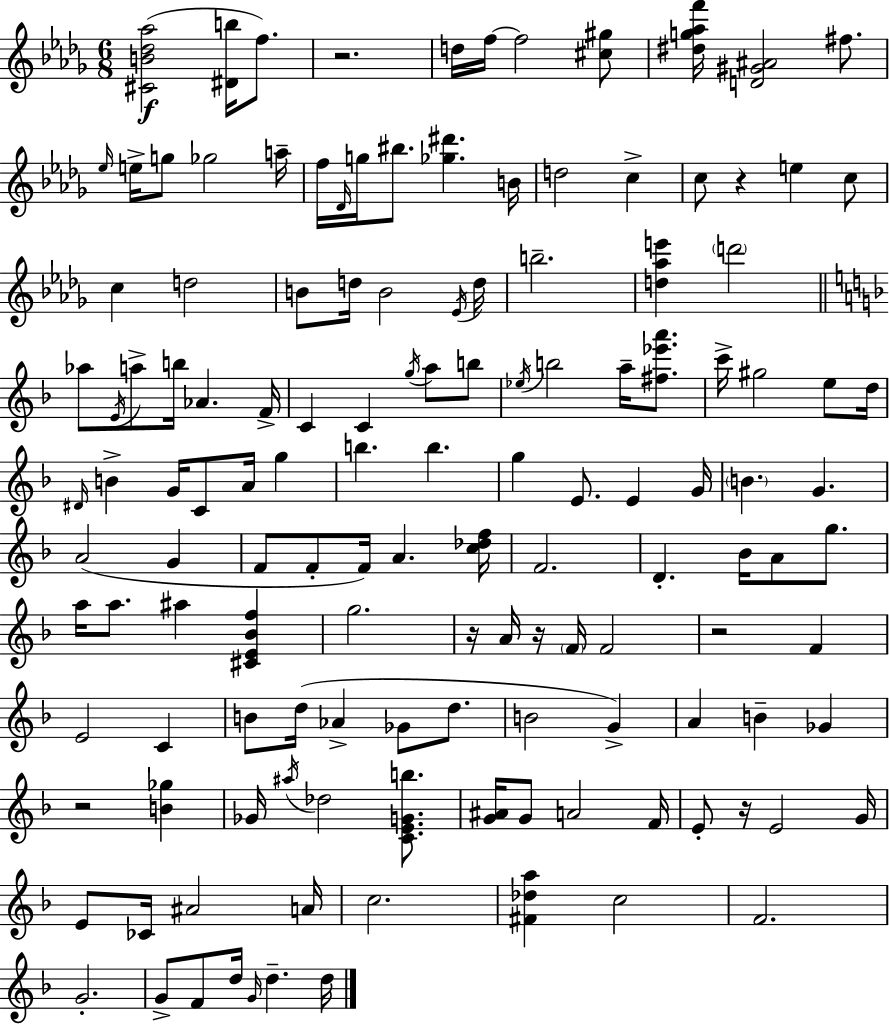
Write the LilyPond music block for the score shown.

{
  \clef treble
  \numericTimeSignature
  \time 6/8
  \key bes \minor
  <cis' b' des'' aes''>2(\f <dis' b''>16 f''8.) | r2. | d''16 f''16~ f''2 <cis'' gis''>8 | <dis'' g'' aes'' f'''>16 <d' gis' ais'>2 fis''8. | \break \grace { ees''16 } e''16-> g''8 ges''2 a''16-- | f''16 \grace { des'16 } g''16 bis''8. <ges'' dis'''>4. b'16 | d''2 c''4-> | c''8 r4 e''4 c''8 | \break c''4 d''2 | b'8 d''16 b'2 \acciaccatura { ees'16 } d''16 | b''2.-- | <d'' aes'' e'''>4 \parenthesize d'''2 | \break \bar "||" \break \key f \major aes''8 \acciaccatura { e'16 } a''8-> b''16 aes'4. f'16-> | c'4 c'4 \acciaccatura { g''16 } a''8 b''8 | \acciaccatura { ees''16 } b''2 a''16-- <fis'' ees''' a'''>8. | c'''16-> gis''2 e''8 d''16 | \break \grace { dis'16 } b'4-> g'16 c'8 a'16 g''4 | b''4. b''4. | g''4 e'8. e'4 g'16 | \parenthesize b'4. g'4. | \break a'2( g'4 | f'8 f'8-. f'16) a'4. <c'' des'' f''>16 | f'2. | d'4.-. bes'16 a'8 g''8. | \break a''16 a''8. ais''4 <cis' e' bes' f''>4 | g''2. | r16 a'16 r16 \parenthesize f'16 f'2 | r2 f'4 | \break e'2 c'4 | b'8 d''16( aes'4-> ges'8 d''8. | b'2 g'4->) | a'4 b'4-- ges'4 | \break r2 <b' ges''>4 | ges'16 \acciaccatura { ais''16 } des''2 <c' e' g' b''>8. | <g' ais'>16 g'8 a'2 f'16 | e'8-. r16 e'2 g'16 | \break e'8 ces'16 ais'2 a'16 | c''2. | <fis' des'' a''>4 c''2 | f'2. | \break g'2.-. | g'8-> f'8 d''16 \grace { g'16 } d''4.-- d''16 | \bar "|."
}